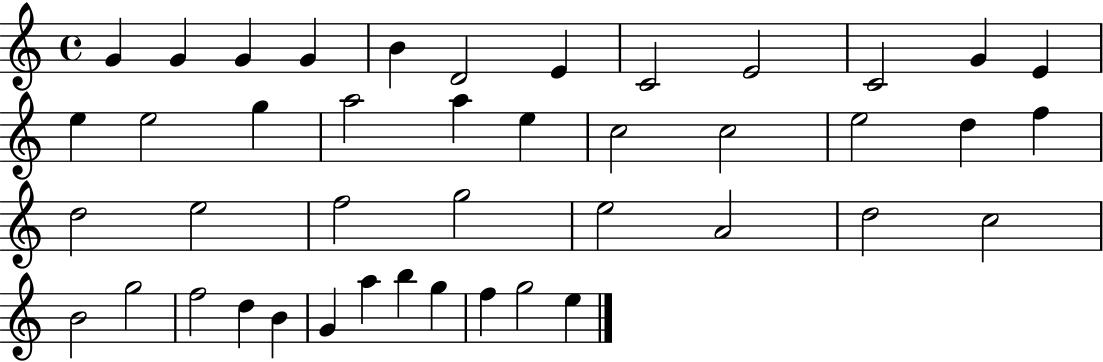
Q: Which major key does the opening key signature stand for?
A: C major